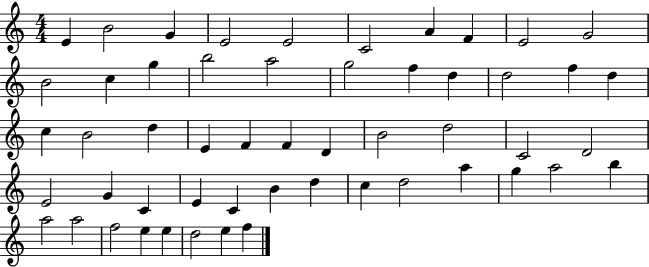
E4/q B4/h G4/q E4/h E4/h C4/h A4/q F4/q E4/h G4/h B4/h C5/q G5/q B5/h A5/h G5/h F5/q D5/q D5/h F5/q D5/q C5/q B4/h D5/q E4/q F4/q F4/q D4/q B4/h D5/h C4/h D4/h E4/h G4/q C4/q E4/q C4/q B4/q D5/q C5/q D5/h A5/q G5/q A5/h B5/q A5/h A5/h F5/h E5/q E5/q D5/h E5/q F5/q